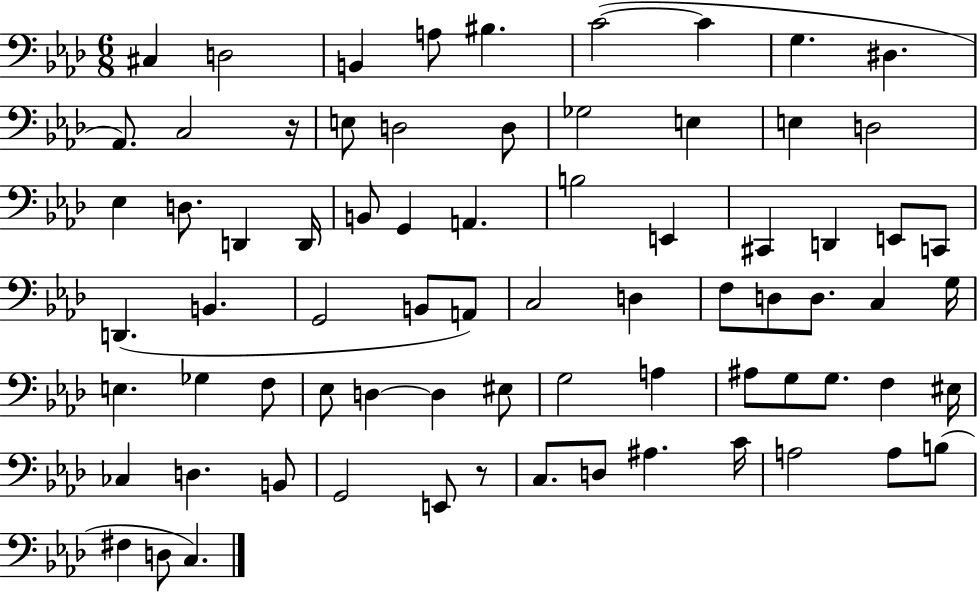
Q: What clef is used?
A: bass